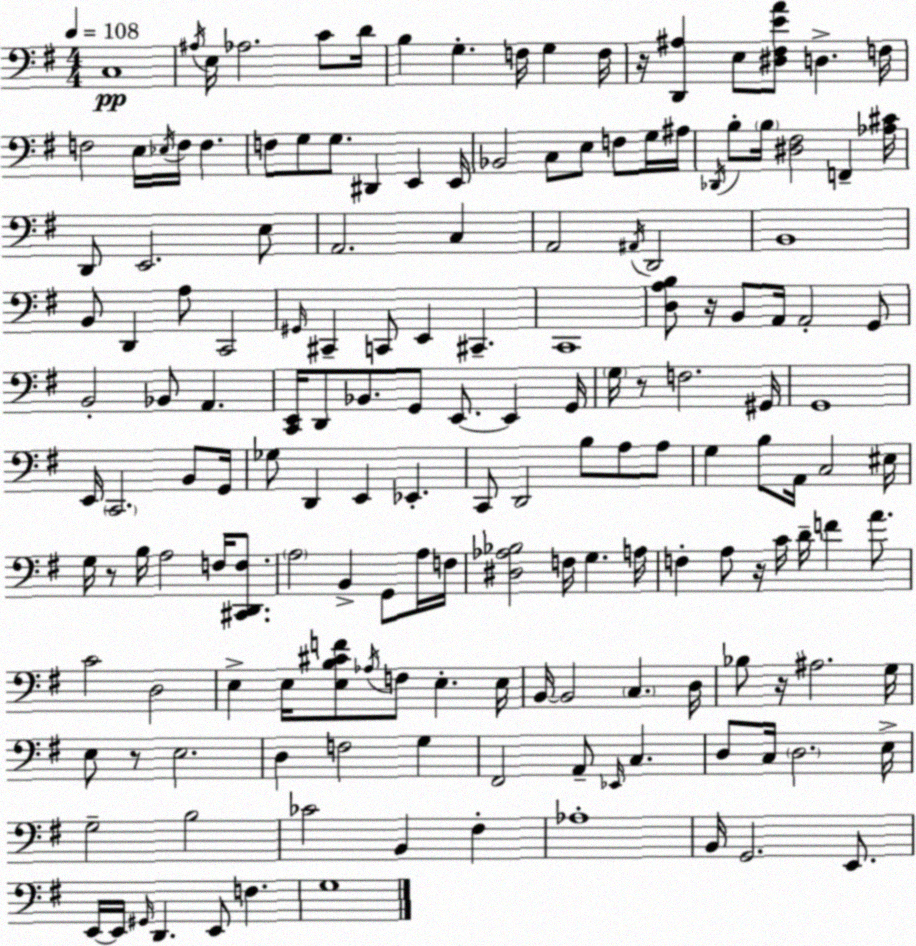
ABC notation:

X:1
T:
M:4/4
L:1/8
Q:1/4=108
K:G clef=bass
!pp!C,8 | {/^A,/2} E,/2 _A,6 C D/2 | B,2 .G,3 =F,/2 G,2 =F,/2 | z/2 [D,,^A,]2 E, [^D,F,E=A] !accent!=D,3 =F,/2 |
=F,4 E,/2 {/_E,/2} =F,/2 =F,3 | =F, G, G,3/2 ^D,,2 E,,2 E,,/2 | _B,,4 C, E, =F, G,/2 ^A,/2 | {/_D,,/2} .B, B,/2 [^D,F,]4 !tenuto!=F,,2 [_A,^C]/2 |
D,, E,,6 E, | A,,6 C,2 | A,,4 {/^A,,/2} D,,4 | B,,8 |
B,, D,,2 A, C,,4 | {^G,,/2} !tenuto!^C,,2 =C,, E,,2 !tenuto!^C,,3 | C,,8 | [D,A,B,] z/2 B,, A,,/2 .A,,4 G,, |
.B,,4 _B,, A,,3 | [C,,E,,]/2 D,, _B,,3/2 G,, E,,3/2- E,,2 G,,/2 | G,/2 z =F,6 ^G,,/2 | G,,8 |
E,,/2 C,,6 B,, G,,/2 | _G, D,,2 E,,2 ._E,,3 | C,, D,,4 B, A, A, | G,2 B, A,,/2 C,4 ^E,/2 |
G,/2 z B,/2 A,4 =F,/2 [^C,,D,,=F,]3/2 | A,4 !accent!B,,2 G,, A,/2 =F,/2 | [^D,_A,_B,]4 =F,/2 G,3 =A,/2 | .=F,2 A, z/2 C/2 !tenuto!D/2 =F2 A3/2 |
C4 D,4 | !accent!E,2 E,/2 [E,B,^C=F] {/_A,/2} =F, .E,3 E,/2 | B,,/2- B,,4 C,3 D,/2 | _B, z/2 ^A,6 G,/2 |
E, z E,6 | D,2 =F,4 G,2 | F,,4 !tenuto!A,, {_E,,/2} C,3 | D, C,/2 D,6 !accent!E,/2 |
!tenuto!G,4 B,4 | _C4 B,,2 .F,2 | ._A,8 | B,,/2 G,,6 E,,3/2 |
E,,/2- E,,/2 {^G,,/2} D,,3 E,, =F,3 | G,8 |]